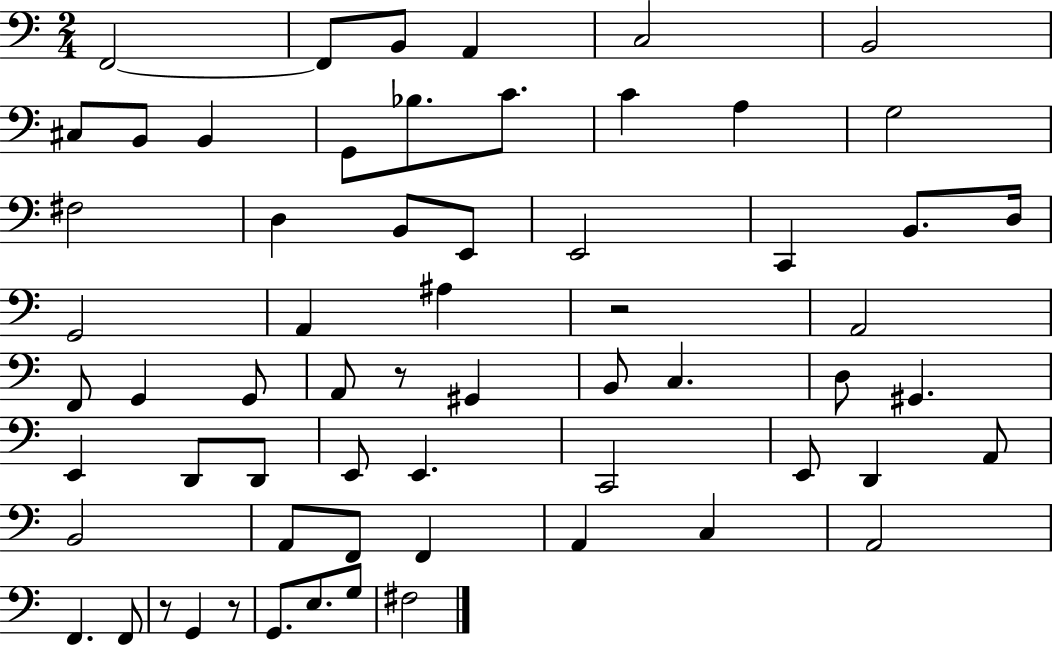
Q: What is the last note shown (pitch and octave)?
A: F#3